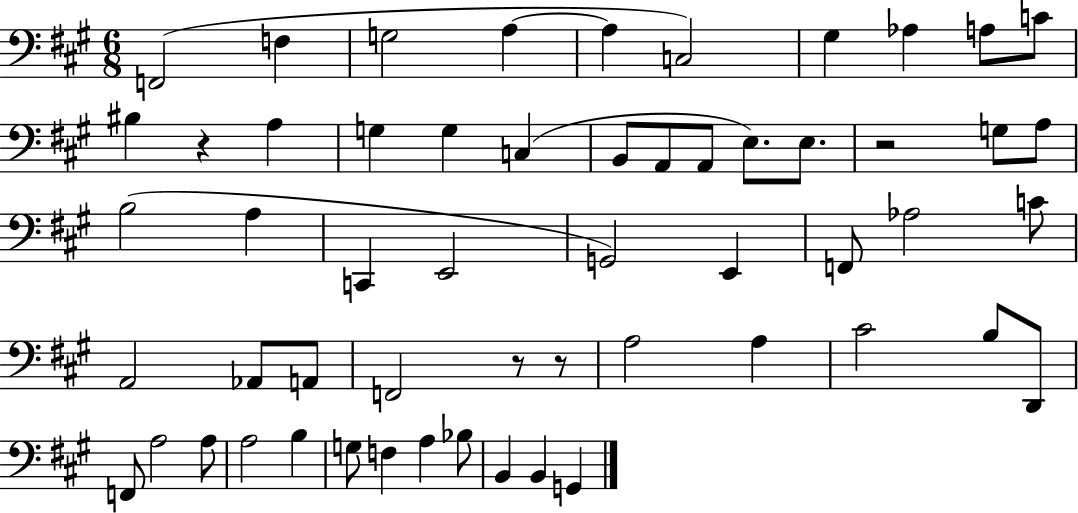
{
  \clef bass
  \numericTimeSignature
  \time 6/8
  \key a \major
  f,2( f4 | g2 a4~ | a4 c2) | gis4 aes4 a8 c'8 | \break bis4 r4 a4 | g4 g4 c4( | b,8 a,8 a,8 e8.) e8. | r2 g8 a8 | \break b2( a4 | c,4 e,2 | g,2) e,4 | f,8 aes2 c'8 | \break a,2 aes,8 a,8 | f,2 r8 r8 | a2 a4 | cis'2 b8 d,8 | \break f,8 a2 a8 | a2 b4 | g8 f4 a4 bes8 | b,4 b,4 g,4 | \break \bar "|."
}